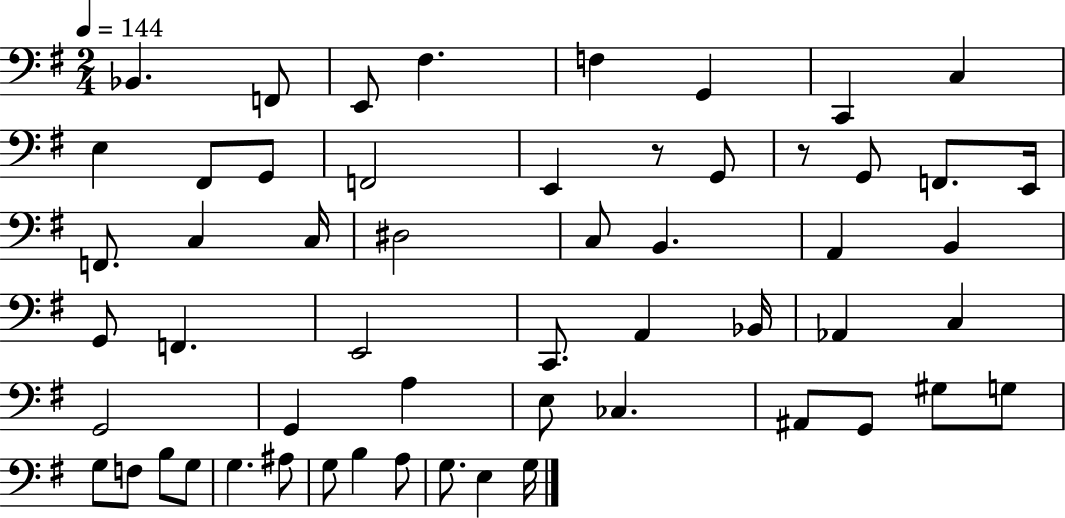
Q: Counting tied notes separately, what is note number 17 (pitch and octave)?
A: E2